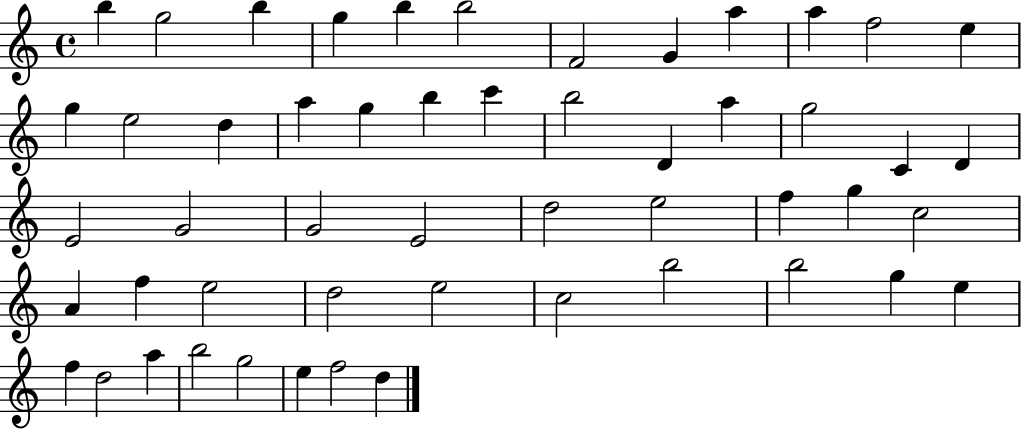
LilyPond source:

{
  \clef treble
  \time 4/4
  \defaultTimeSignature
  \key c \major
  b''4 g''2 b''4 | g''4 b''4 b''2 | f'2 g'4 a''4 | a''4 f''2 e''4 | \break g''4 e''2 d''4 | a''4 g''4 b''4 c'''4 | b''2 d'4 a''4 | g''2 c'4 d'4 | \break e'2 g'2 | g'2 e'2 | d''2 e''2 | f''4 g''4 c''2 | \break a'4 f''4 e''2 | d''2 e''2 | c''2 b''2 | b''2 g''4 e''4 | \break f''4 d''2 a''4 | b''2 g''2 | e''4 f''2 d''4 | \bar "|."
}